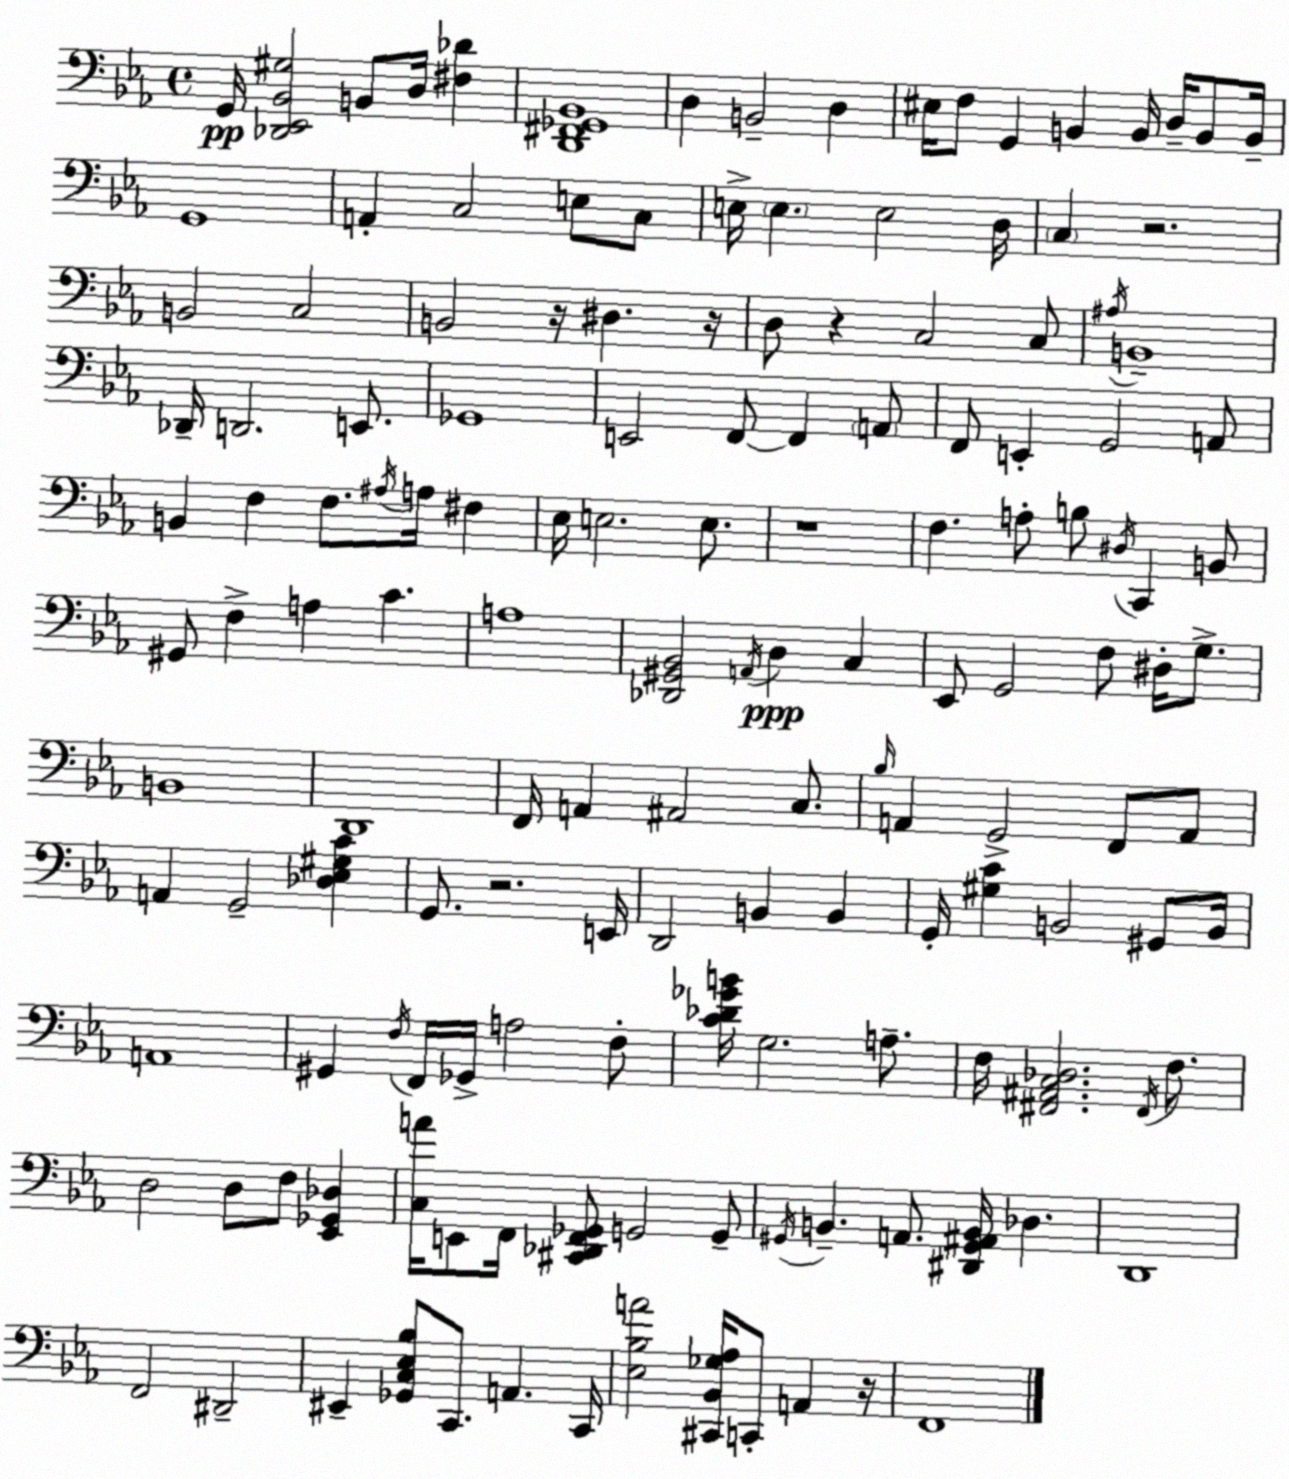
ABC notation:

X:1
T:
M:C
L:1/8
K:Cm clef=bass
!pp!G,,/2 [_D,,E,,B,,^G,]4 =B,, =D,/2 [^F,_D]2 | [D,,^F,,_G,,B,,]8 | D,2 !tenuto!=B,,4 D,2 | ^E,/2 F, G,,2 =B,,2 =B,,/2 !tenuto!D,/2 =B,, !tenuto!=B,,/2 |
G,,8 | .=A,,2 C,4 =E, C, | !accent!=E,/2 =E,3 =E,4 D,/2 | C,2 z6 |
=B,,4 C,4 | =B,,4 z/2 ^D,3 z/2 | D, z2 C,4 C, | {/^A,/2} !tenuto!=B,,8 |
!tenuto!_D,,/2 =D,,6 =E,,3/2 | _G,,8 | =E,,4 F,,- F,,2 =A,, | F,, .=E,,2 G,,4 =A,, |
=B,,2 F,2 F,3/2 {/^A,/2} =A,/2 ^F,2 | E,/2 =E,6 =E,3/2 | z8 | F,3 .=A, =B, {/^D,/2} C,,2 =B,, |
^G,, !accent!F,2 =A,2 C3 | =A,8 | [_D,,^G,,B,,]4 {/=A,,/2} !ppp!=D,2 C,2 | E,, G,,4 F, .^D,/2 !accent!G,3/2 |
=B,,8 | D,,8 | F,,/2 =A,,2 ^A,,4 C,3/2 | {B,/2} =A,,2 !accent!G,,4 F,, =A,, |
=A,,2 !tenuto!G,,4 [_D,E,^G,C]2 | G,,3/2 z6 =E,,/2 | D,,4 =B,,2 =B,,2 | .G,,/2 [^G,C]2 =B,,4 ^G,, =B,,/2 |
=A,,8 | ^G,,2 {/F,/2} F,,/2 !accent!_G,,/2 =A,4 .F, | [C_D_G=B]/2 =G,6 !tenuto!=A,3/2 | F,/2 [^F,,^A,,C,_D,]6 {/^F,,/2} =F,3/2 |
D,4 D, F, [E,,_G,,_D,]2 | [C,=A]/2 =E,, F,,/2 [^C,,_D,,F,,_G,,] =G,,4 !tenuto!=G,, | {/^G,,/2} !tenuto!=B,,3 =A,,3/2 [^D,,^G,,^A,,=B,,]/2 _D,3 | D,,8 |
F,,4 !tenuto!^D,,4 | !tenuto!^E,,2 [_G,,C,_E,B,] C,,3/2 =A,,3 C,,/2 | [E,B,=A]4 [^C,,B,,_G,_A,]/2 .=C,, =A,,2 z/2 | F,,8 |]